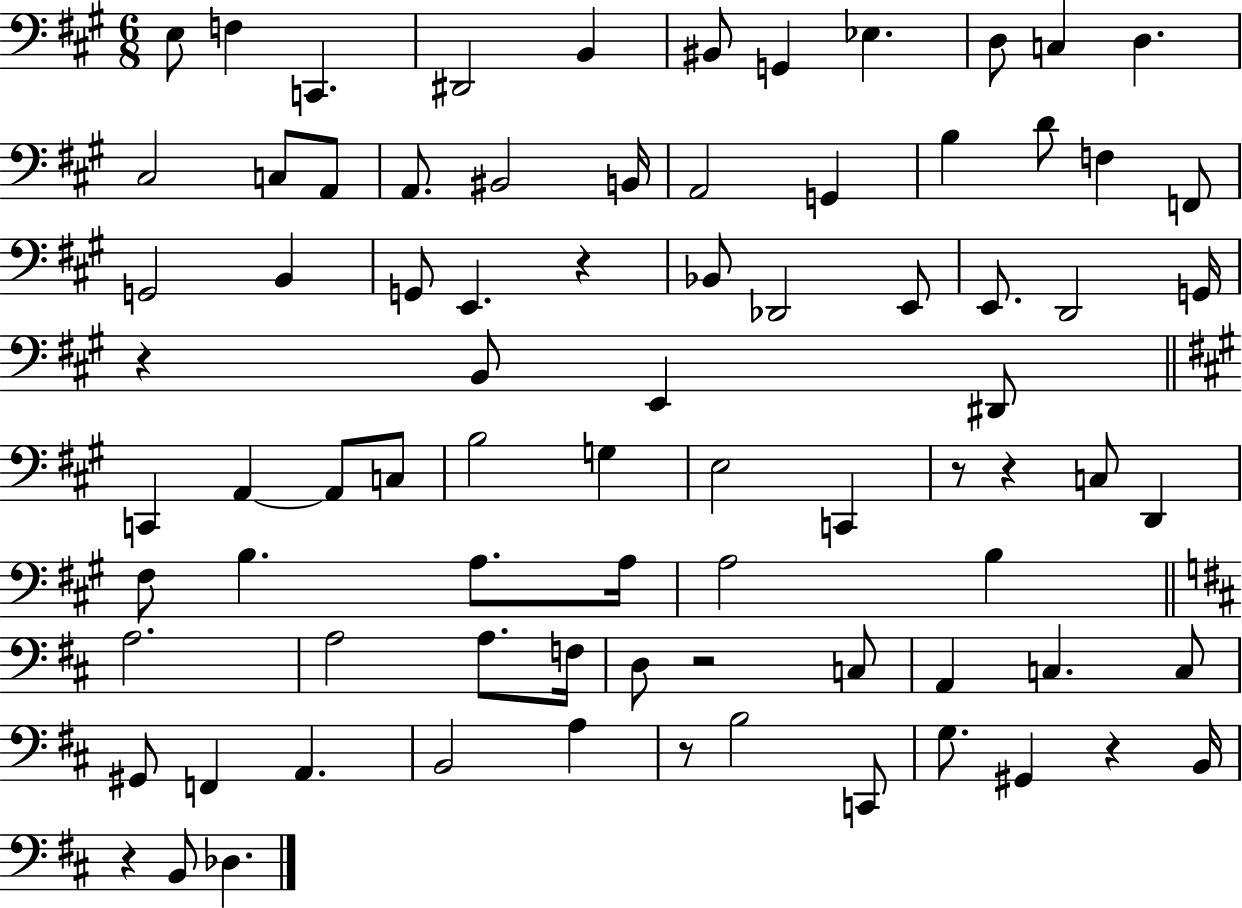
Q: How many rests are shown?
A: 8